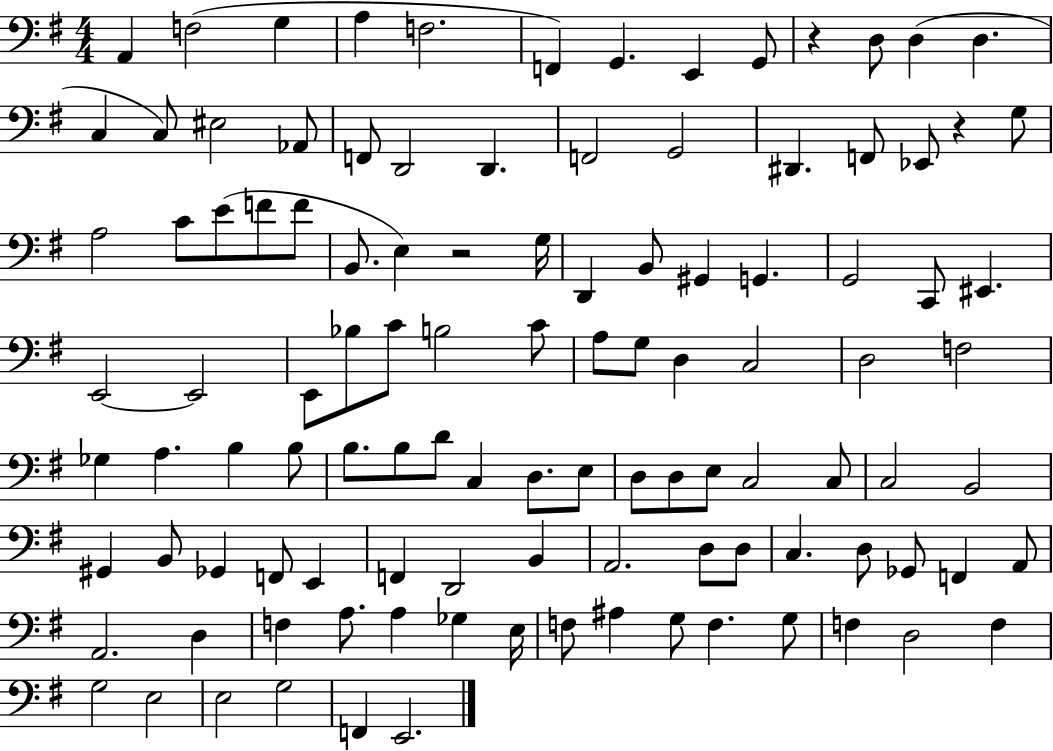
X:1
T:
M:4/4
L:1/8
K:G clef=bass
A,,2 (=F,4 G,2 | A,2 =F,6 | =F,,2) G,,3 E,,2 G,, | z2 D, (D,2 D,3 |
C,2 C,) ^E,4 _A,, | =F,, D,,4 D,,3 | =F,,4 G,,4 | ^D,,3 =F,, _E,, z2 G, |
A,4 C (E =F =F | B,,3/2 E,2) z4 G,/2 | D,,2 B,, ^G,,2 =G,,3 | G,,4 C,, ^E,,3 |
E,,4- E,,4 | E,, _B, C =B,4 C | A, G, D,2 C,4 | D,4 =F,4 |
_G,2 A,3 B,2 B, | B,3/2 B, D C,2 D,3/2 E, | D, D, E, C,4 C, | C,4 B,,4 |
^G,,2 B,, _G,,2 =F,, E,,2 | =F,,2 D,,4 B,,2 | A,,6 D, D, | C,3 D, _G,, =F,,2 A,, |
A,,6 D,2 | =F,2 A,3/2 A,2 _G,2 E,/2 | =F, ^A,2 G, =F,3 G, | =F,2 D,4 =F,2 |
G,4 E,4 | E,4 G,4 | =F,,2 E,,6 |]